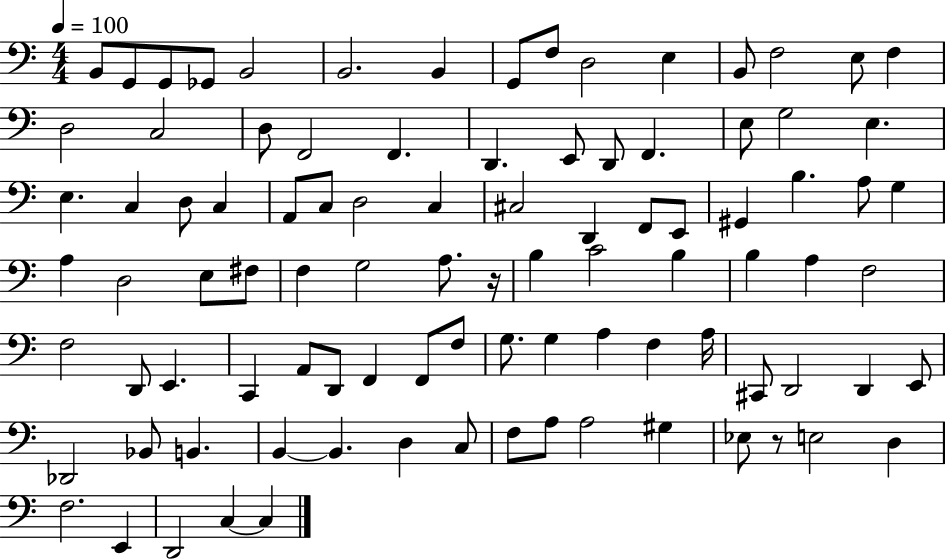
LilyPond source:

{
  \clef bass
  \numericTimeSignature
  \time 4/4
  \key c \major
  \tempo 4 = 100
  b,8 g,8 g,8 ges,8 b,2 | b,2. b,4 | g,8 f8 d2 e4 | b,8 f2 e8 f4 | \break d2 c2 | d8 f,2 f,4. | d,4. e,8 d,8 f,4. | e8 g2 e4. | \break e4. c4 d8 c4 | a,8 c8 d2 c4 | cis2 d,4 f,8 e,8 | gis,4 b4. a8 g4 | \break a4 d2 e8 fis8 | f4 g2 a8. r16 | b4 c'2 b4 | b4 a4 f2 | \break f2 d,8 e,4. | c,4 a,8 d,8 f,4 f,8 f8 | g8. g4 a4 f4 a16 | cis,8 d,2 d,4 e,8 | \break des,2 bes,8 b,4. | b,4~ b,4. d4 c8 | f8 a8 a2 gis4 | ees8 r8 e2 d4 | \break f2. e,4 | d,2 c4~ c4 | \bar "|."
}